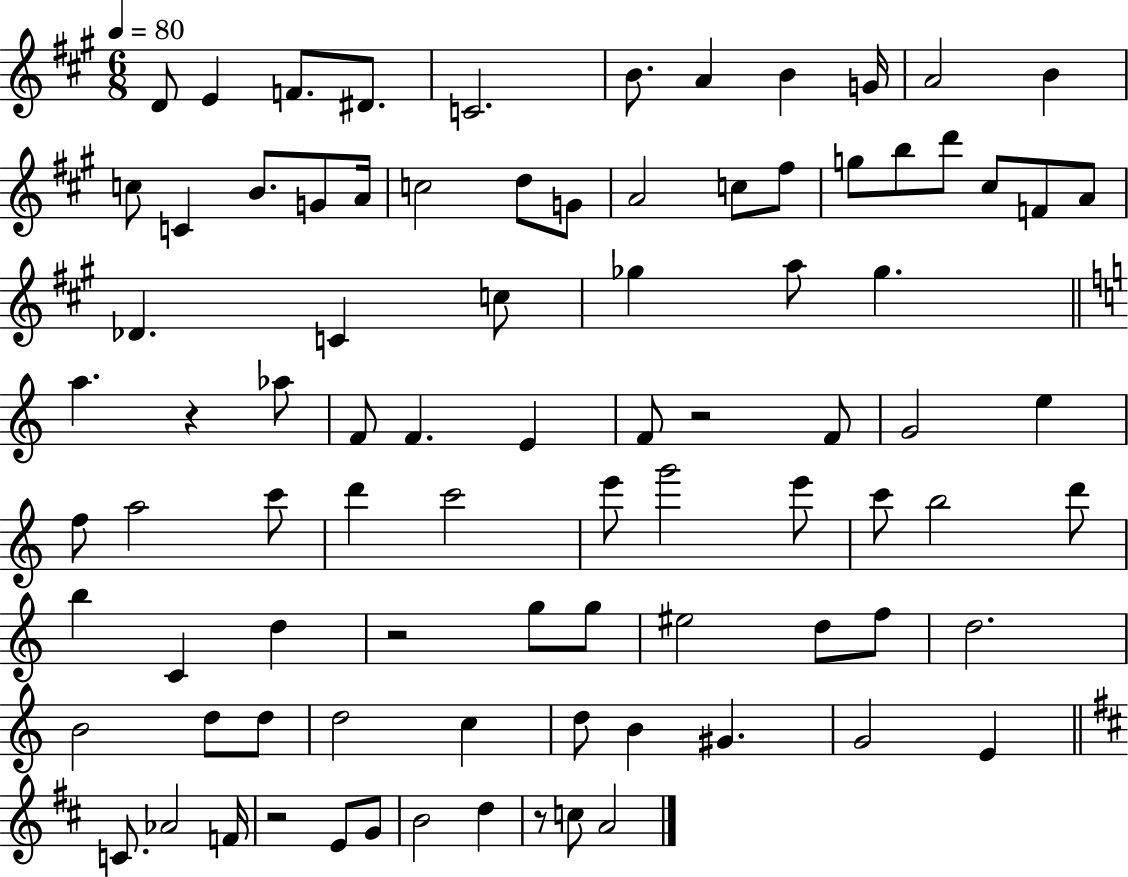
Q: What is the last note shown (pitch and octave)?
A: A4